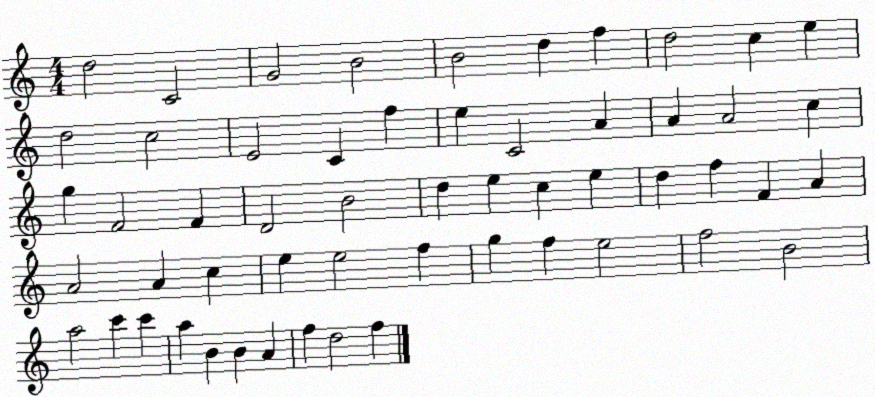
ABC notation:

X:1
T:
M:4/4
L:1/8
K:C
d4 C4 | G4 B4 | B4 d2 f2 | d4 c2 e2 |
d4 c4 | E4 C2 f2 | e2 C4 A2 | A2 A4 c2 |
g2 F4 F2 | D4 B4 | d2 e2 c2 e2 | d2 f2 F2 A2 |
A4 A2 c2 | e2 e4 f2 | g2 f2 e4 | f4 B4 |
a4 c'2 c'2 | a2 B2 B2 A2 | f2 d4 f2 |]